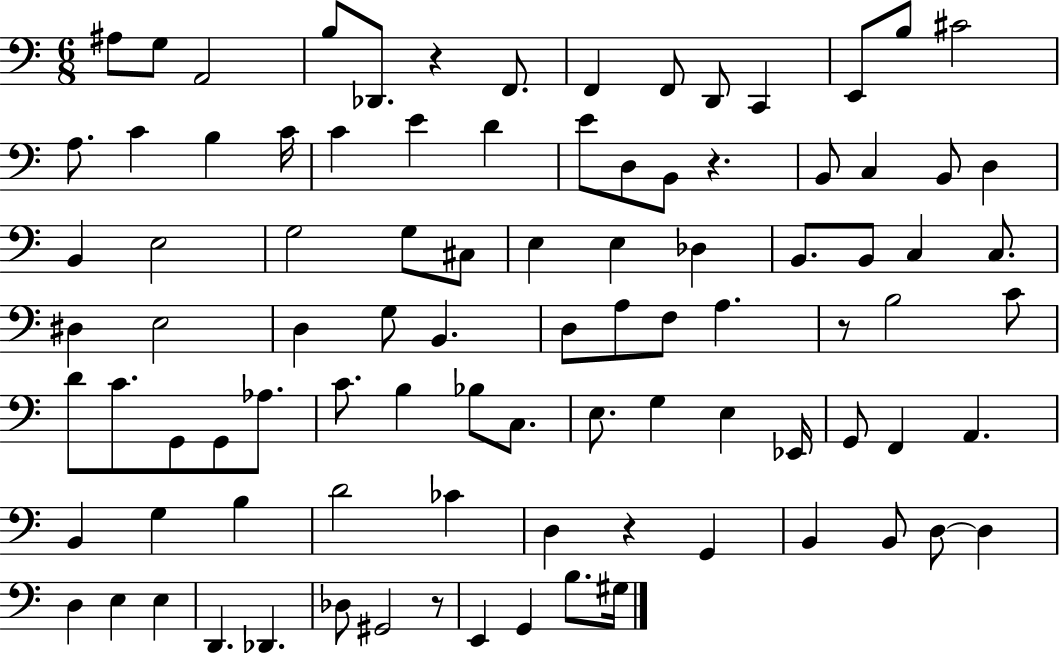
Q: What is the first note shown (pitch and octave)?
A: A#3